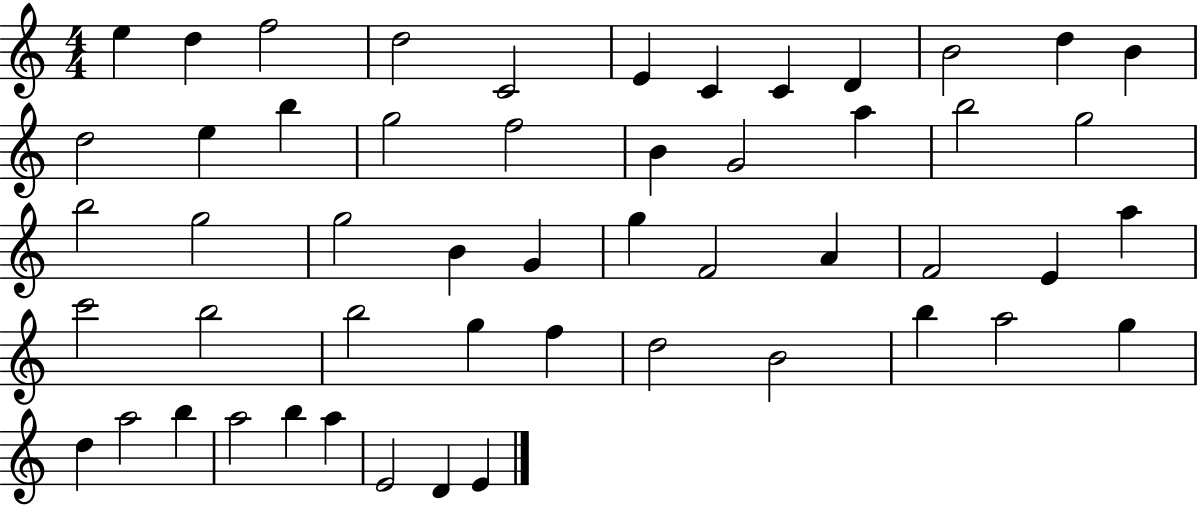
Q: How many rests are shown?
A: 0